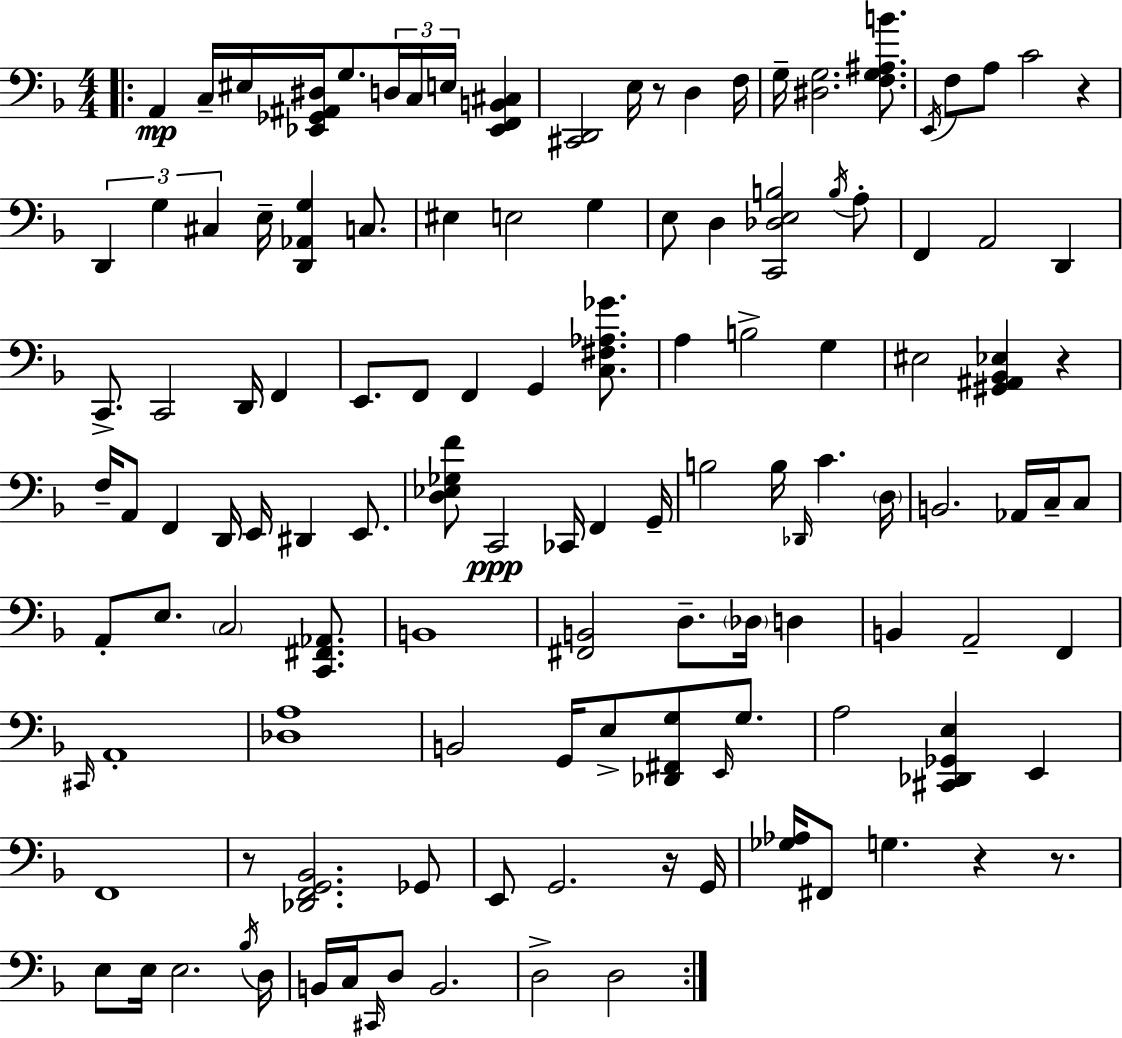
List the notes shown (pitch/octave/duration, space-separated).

A2/q C3/s E#3/s [Eb2,Gb2,A#2,D#3]/s G3/e. 3(D3/s C3/s E3/s) [Eb2,F2,B2,C#3]/q [C#2,D2]/h E3/s R/e D3/q F3/s G3/s [D#3,G3]/h. [F3,G3,A#3,B4]/e. {E2/s} F3/e A3/e C4/h R/q 3(D2/q G3/q C#3/q) E3/s [D2,Ab2,G3]/q C3/e. E#3/q E3/h G3/q E3/e D3/q [C2,Db3,E3,B3]/h {B3/s} A3/e F2/q A2/h D2/q C2/e. C2/h D2/s F2/q E2/e. F2/e F2/q G2/q [C3,F#3,Ab3,Gb4]/e. A3/q B3/h G3/q E#3/h [G#2,A#2,Bb2,Eb3]/q R/q F3/s A2/e F2/q D2/s E2/s D#2/q E2/e. [D3,Eb3,Gb3,F4]/e C2/h Cb2/s F2/q G2/s B3/h B3/s {Db2/s} C4/q. D3/s B2/h. Ab2/s C3/s C3/e A2/e E3/e. C3/h [C2,F#2,Ab2]/e. B2/w [F#2,B2]/h D3/e. Db3/s D3/q B2/q A2/h F2/q {C#2/s} A2/w [Db3,A3]/w B2/h G2/s E3/e [Db2,F#2,G3]/e {E2/s} G3/e. A3/h [C#2,Db2,Gb2,E3]/q E2/q F2/w R/e [Db2,F2,G2,Bb2]/h. Gb2/e E2/e G2/h. R/s G2/s [Gb3,Ab3]/s F#2/e G3/q. R/q R/e. E3/e E3/s E3/h. {Bb3/s} D3/s B2/s C3/s {C#2/s} D3/e B2/h. D3/h D3/h